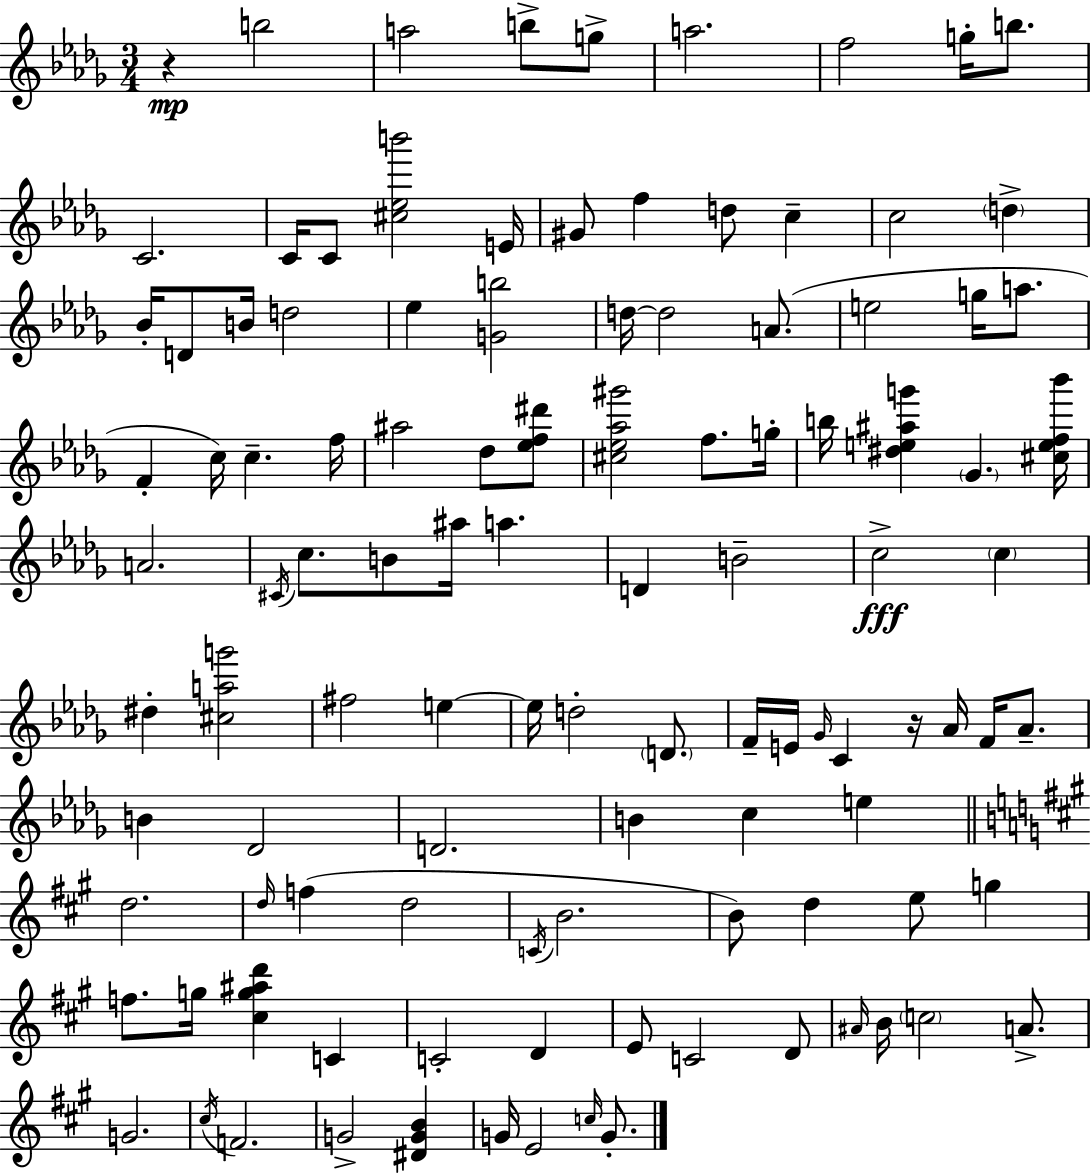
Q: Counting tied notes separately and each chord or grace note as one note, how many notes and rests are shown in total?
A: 109